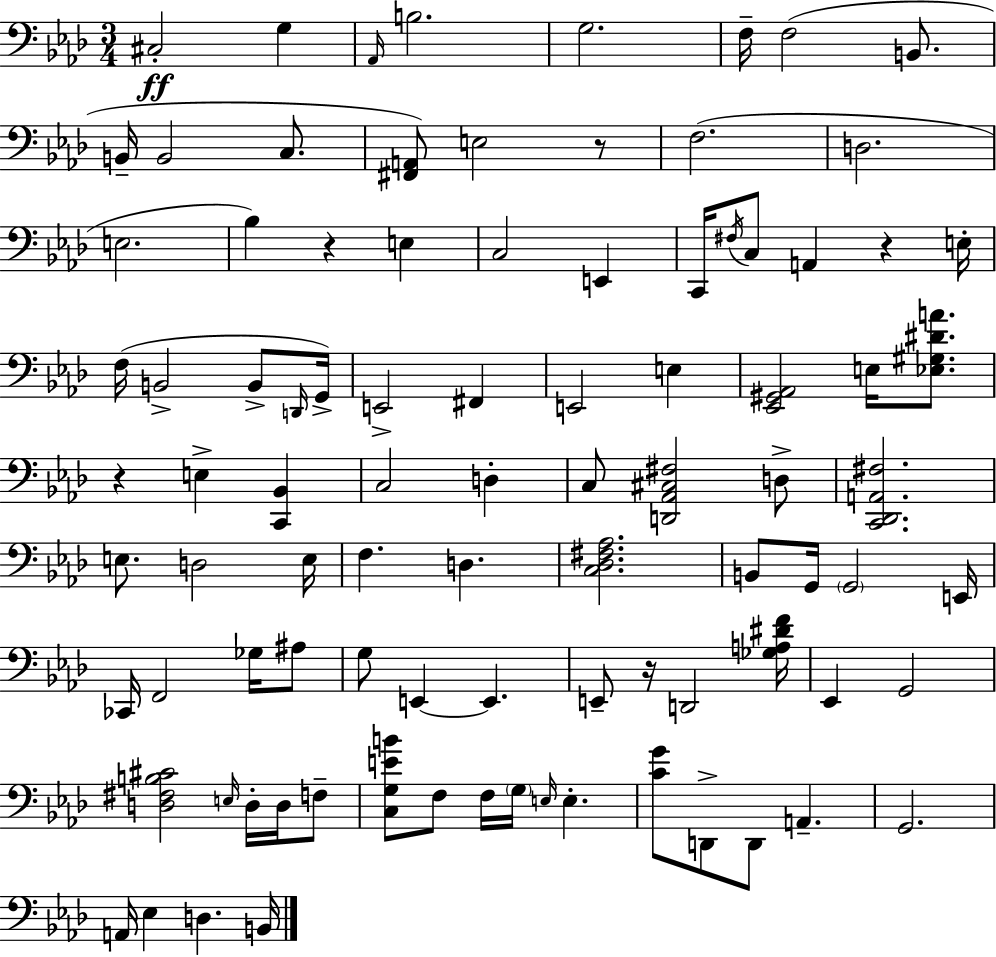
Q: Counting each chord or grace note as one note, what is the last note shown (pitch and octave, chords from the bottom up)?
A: B2